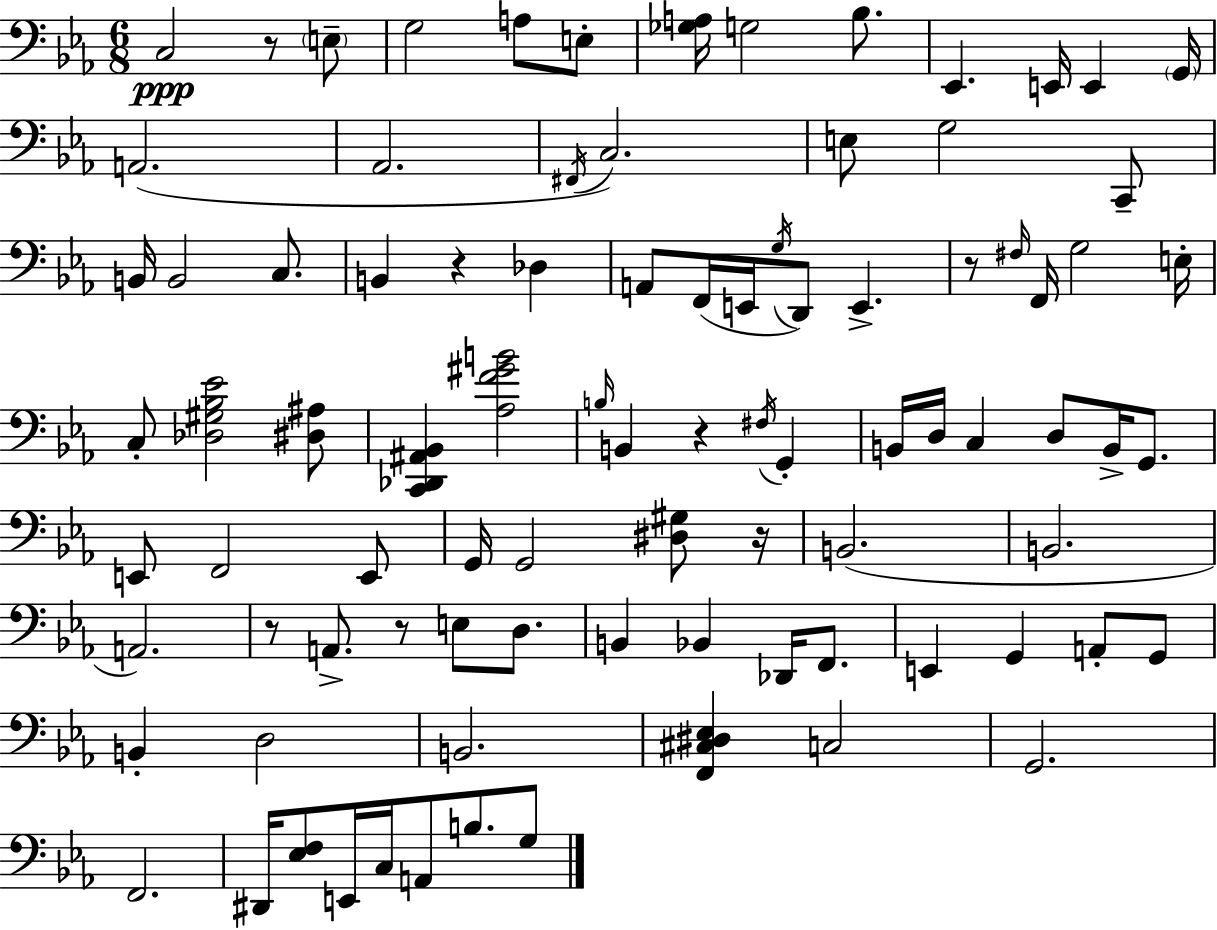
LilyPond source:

{
  \clef bass
  \numericTimeSignature
  \time 6/8
  \key ees \major
  c2\ppp r8 \parenthesize e8-- | g2 a8 e8-. | <ges a>16 g2 bes8. | ees,4. e,16 e,4 \parenthesize g,16 | \break a,2.( | aes,2. | \acciaccatura { fis,16 } c2.) | e8 g2 c,8-- | \break b,16 b,2 c8. | b,4 r4 des4 | a,8 f,16( e,16 \acciaccatura { g16 } d,8) e,4.-> | r8 \grace { fis16 } f,16 g2 e16-. | \break c8-. <des gis bes ees'>2 <dis ais>8 | <c, des, ais, bes,>4 <aes f' gis' b'>2 | \grace { b16 } b,4 r4 \acciaccatura { fis16 } g,4-. | b,16 d16 c4 d8 b,16-> g,8. | \break e,8 f,2 e,8 | g,16 g,2 <dis gis>8 r16 | b,2.( | b,2. | \break a,2.) | r8 a,8.-> r8 e8 d8. | b,4 bes,4 des,16 f,8. | e,4 g,4 a,8-. g,8 | \break b,4-. d2 | b,2. | <f, cis dis ees>4 c2 | g,2. | \break f,2. | dis,16 <ees f>8 e,16 c16 a,8 b8. g8 | \bar "|."
}